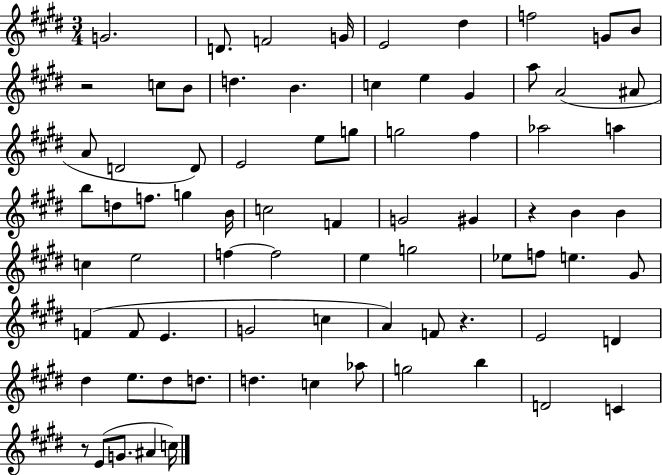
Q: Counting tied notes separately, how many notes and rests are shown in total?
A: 78